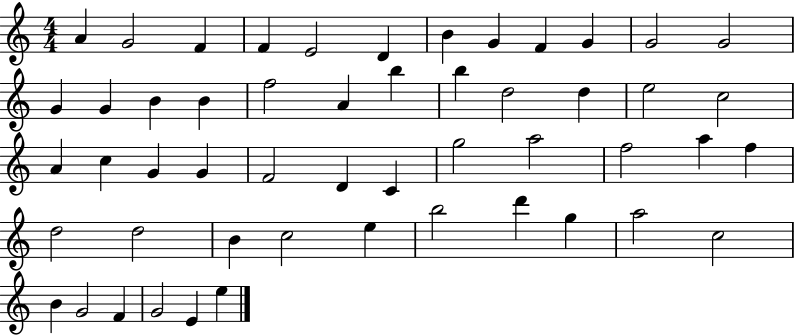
A4/q G4/h F4/q F4/q E4/h D4/q B4/q G4/q F4/q G4/q G4/h G4/h G4/q G4/q B4/q B4/q F5/h A4/q B5/q B5/q D5/h D5/q E5/h C5/h A4/q C5/q G4/q G4/q F4/h D4/q C4/q G5/h A5/h F5/h A5/q F5/q D5/h D5/h B4/q C5/h E5/q B5/h D6/q G5/q A5/h C5/h B4/q G4/h F4/q G4/h E4/q E5/q